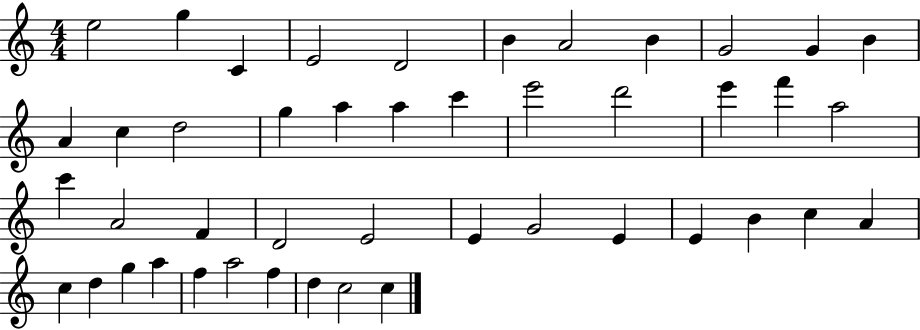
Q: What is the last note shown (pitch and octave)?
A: C5